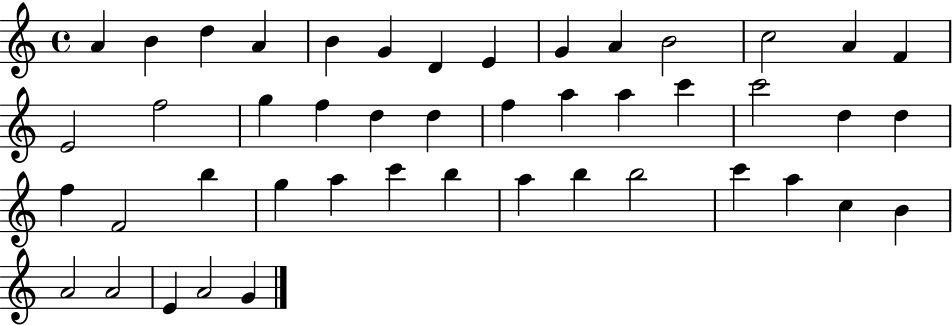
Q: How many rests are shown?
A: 0